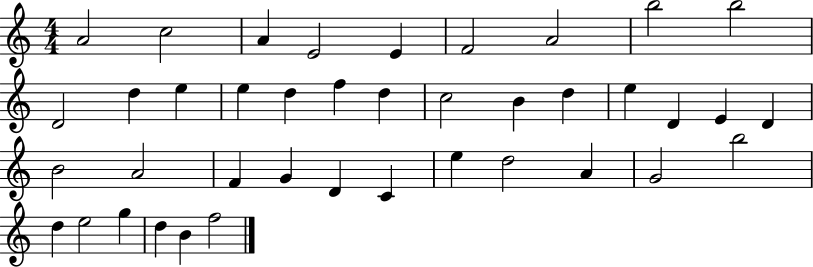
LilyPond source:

{
  \clef treble
  \numericTimeSignature
  \time 4/4
  \key c \major
  a'2 c''2 | a'4 e'2 e'4 | f'2 a'2 | b''2 b''2 | \break d'2 d''4 e''4 | e''4 d''4 f''4 d''4 | c''2 b'4 d''4 | e''4 d'4 e'4 d'4 | \break b'2 a'2 | f'4 g'4 d'4 c'4 | e''4 d''2 a'4 | g'2 b''2 | \break d''4 e''2 g''4 | d''4 b'4 f''2 | \bar "|."
}